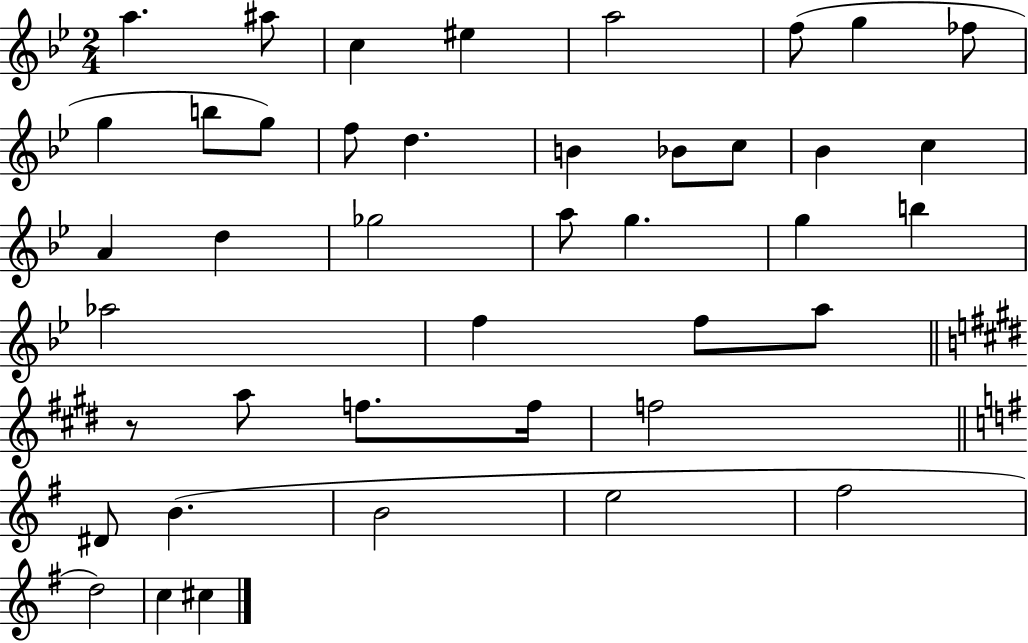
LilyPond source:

{
  \clef treble
  \numericTimeSignature
  \time 2/4
  \key bes \major
  a''4. ais''8 | c''4 eis''4 | a''2 | f''8( g''4 fes''8 | \break g''4 b''8 g''8) | f''8 d''4. | b'4 bes'8 c''8 | bes'4 c''4 | \break a'4 d''4 | ges''2 | a''8 g''4. | g''4 b''4 | \break aes''2 | f''4 f''8 a''8 | \bar "||" \break \key e \major r8 a''8 f''8. f''16 | f''2 | \bar "||" \break \key g \major dis'8 b'4.( | b'2 | e''2 | fis''2 | \break d''2) | c''4 cis''4 | \bar "|."
}